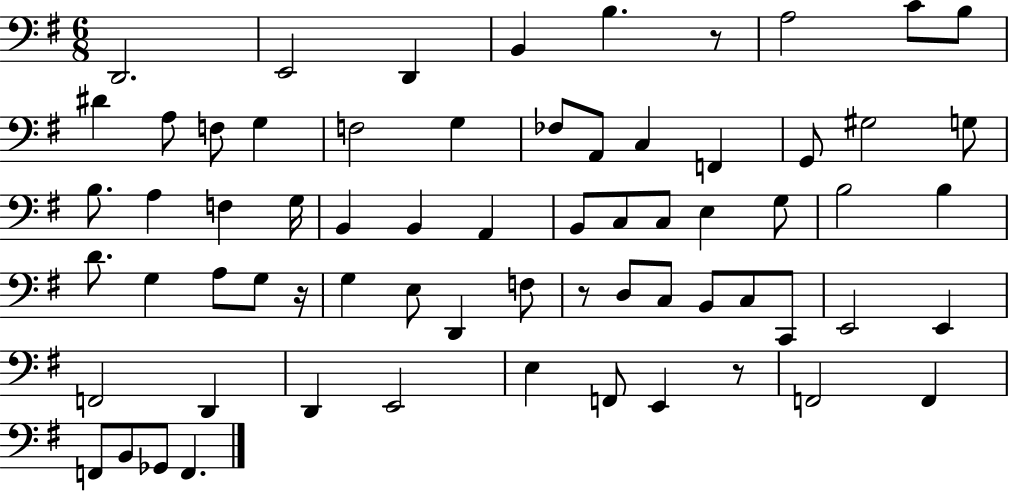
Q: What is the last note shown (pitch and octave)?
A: F2